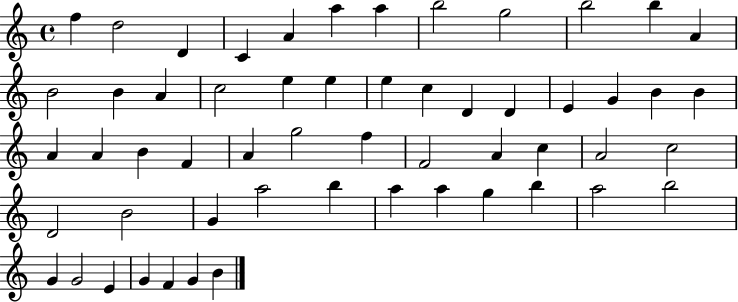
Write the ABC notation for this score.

X:1
T:
M:C
L:1/8
K:C
f2 d4 D2 | C2 A2 a2 a2 | b4 g4 | b4 b2 A2 |
B4 B2 A2 | c4 e2 e2 | e2 c2 D2 D2 | E2 G2 B2 B2 |
A2 A2 B2 F2 | A2 g4 f2 | F4 A2 c2 | A4 c4 |
D4 B4 | G2 a4 b2 | a2 a2 g2 b2 | a4 b4 |
G2 G4 E2 | G2 F2 G2 B2 |]